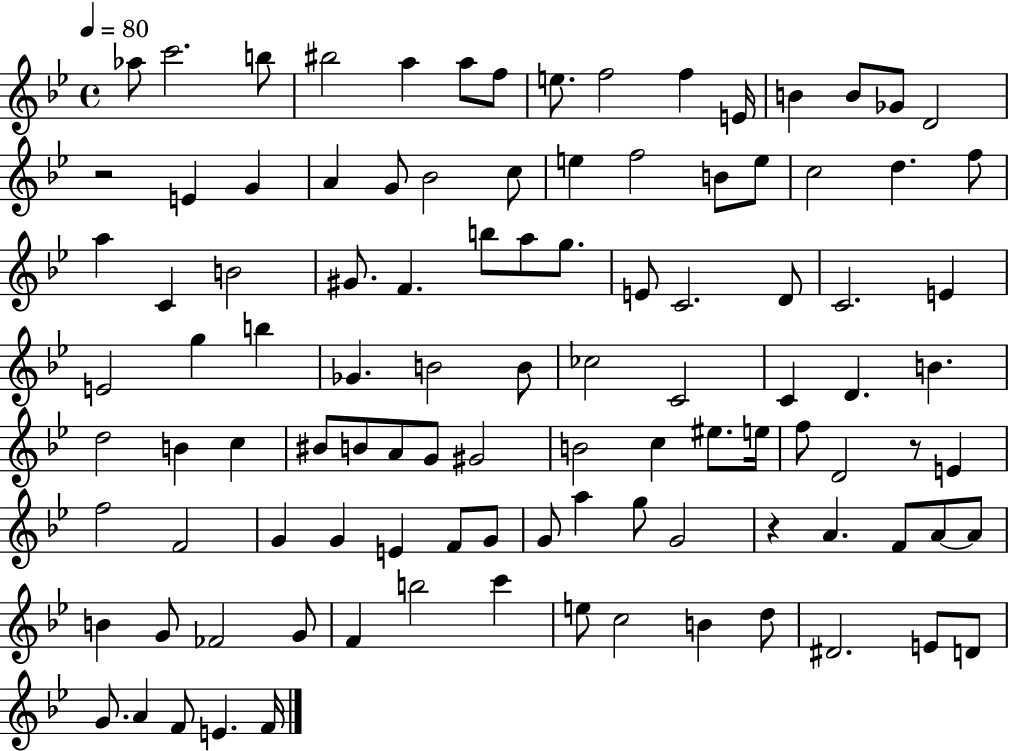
{
  \clef treble
  \time 4/4
  \defaultTimeSignature
  \key bes \major
  \tempo 4 = 80
  aes''8 c'''2. b''8 | bis''2 a''4 a''8 f''8 | e''8. f''2 f''4 e'16 | b'4 b'8 ges'8 d'2 | \break r2 e'4 g'4 | a'4 g'8 bes'2 c''8 | e''4 f''2 b'8 e''8 | c''2 d''4. f''8 | \break a''4 c'4 b'2 | gis'8. f'4. b''8 a''8 g''8. | e'8 c'2. d'8 | c'2. e'4 | \break e'2 g''4 b''4 | ges'4. b'2 b'8 | ces''2 c'2 | c'4 d'4. b'4. | \break d''2 b'4 c''4 | bis'8 b'8 a'8 g'8 gis'2 | b'2 c''4 eis''8. e''16 | f''8 d'2 r8 e'4 | \break f''2 f'2 | g'4 g'4 e'4 f'8 g'8 | g'8 a''4 g''8 g'2 | r4 a'4. f'8 a'8~ a'8 | \break b'4 g'8 fes'2 g'8 | f'4 b''2 c'''4 | e''8 c''2 b'4 d''8 | dis'2. e'8 d'8 | \break g'8. a'4 f'8 e'4. f'16 | \bar "|."
}